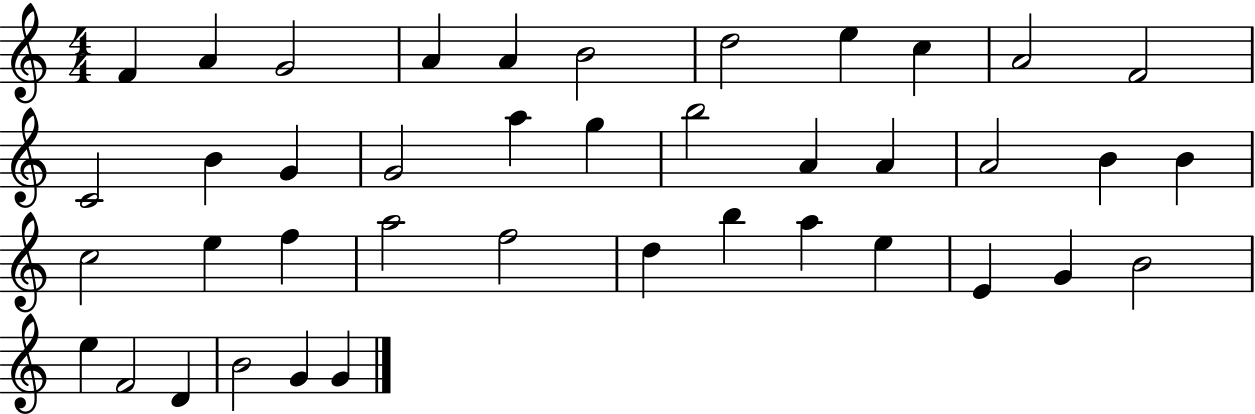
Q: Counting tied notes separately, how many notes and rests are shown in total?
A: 41